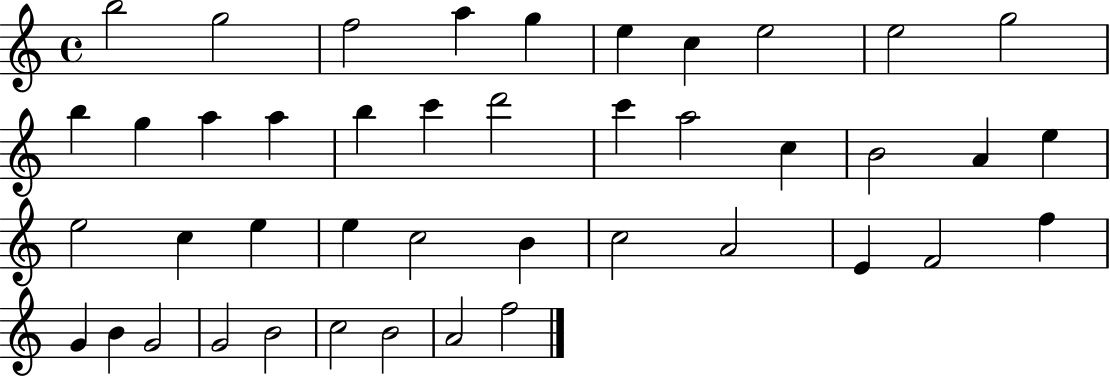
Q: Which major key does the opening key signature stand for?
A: C major